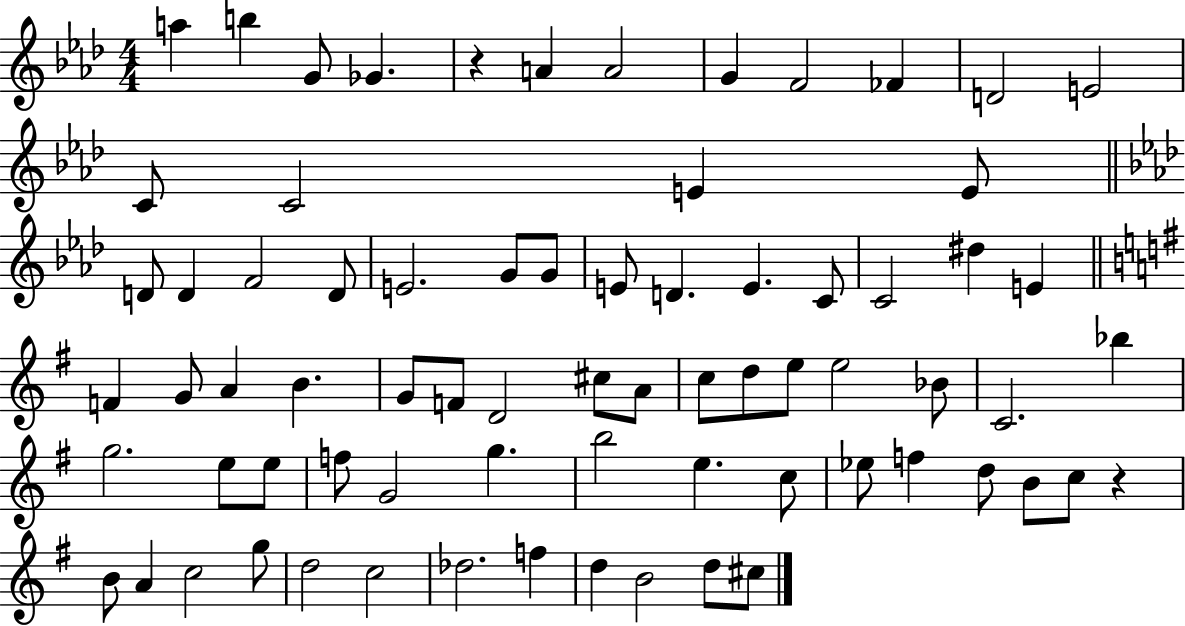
X:1
T:
M:4/4
L:1/8
K:Ab
=a2 =b2 G _G3 | z2 =A2 =A4 | G2 F4 _F2 | =D4 =E4 |
C C4 =E2 =E ||
K:Fm
=D =D2 F4 =D | =E6 G G | =E =D3 =E3 C | C4 ^d2 =E2 ||
K:G
=F2 G A2 B3 | G =F D4 ^c A | c d e e4 _B | C6 _b2 |
g6 e e | =f G4 g3 | b4 e3 c | _e =f2 d B c z2 |
B A2 c4 g | d4 c4 | _d6 =f2 | d2 B4 d ^c |]